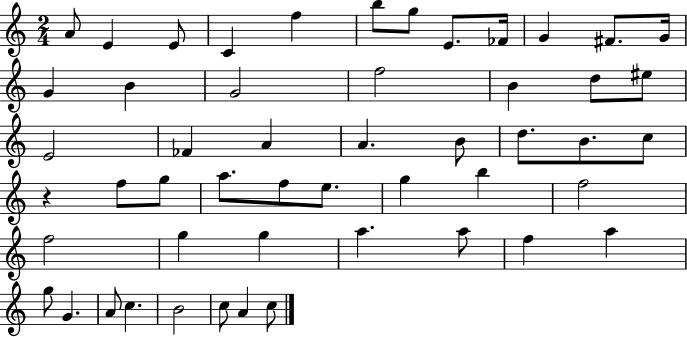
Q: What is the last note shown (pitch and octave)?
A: C5